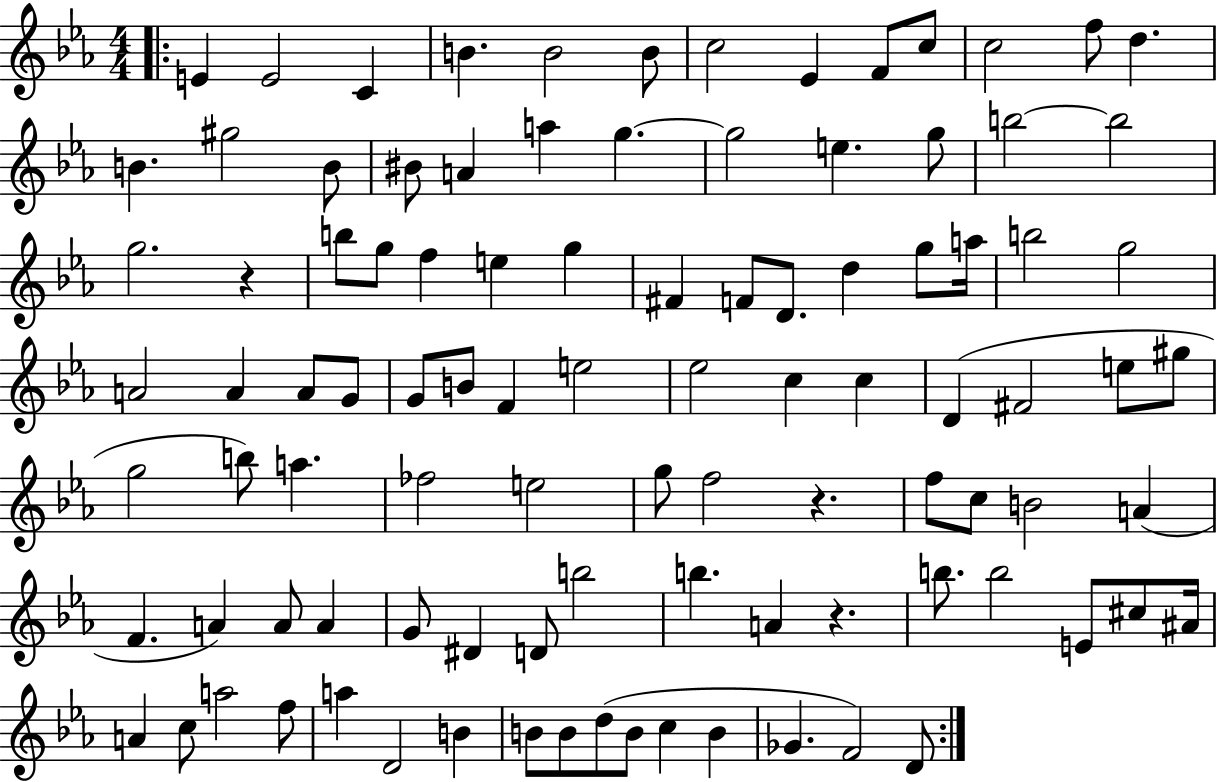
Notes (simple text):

E4/q E4/h C4/q B4/q. B4/h B4/e C5/h Eb4/q F4/e C5/e C5/h F5/e D5/q. B4/q. G#5/h B4/e B#4/e A4/q A5/q G5/q. G5/h E5/q. G5/e B5/h B5/h G5/h. R/q B5/e G5/e F5/q E5/q G5/q F#4/q F4/e D4/e. D5/q G5/e A5/s B5/h G5/h A4/h A4/q A4/e G4/e G4/e B4/e F4/q E5/h Eb5/h C5/q C5/q D4/q F#4/h E5/e G#5/e G5/h B5/e A5/q. Fb5/h E5/h G5/e F5/h R/q. F5/e C5/e B4/h A4/q F4/q. A4/q A4/e A4/q G4/e D#4/q D4/e B5/h B5/q. A4/q R/q. B5/e. B5/h E4/e C#5/e A#4/s A4/q C5/e A5/h F5/e A5/q D4/h B4/q B4/e B4/e D5/e B4/e C5/q B4/q Gb4/q. F4/h D4/e